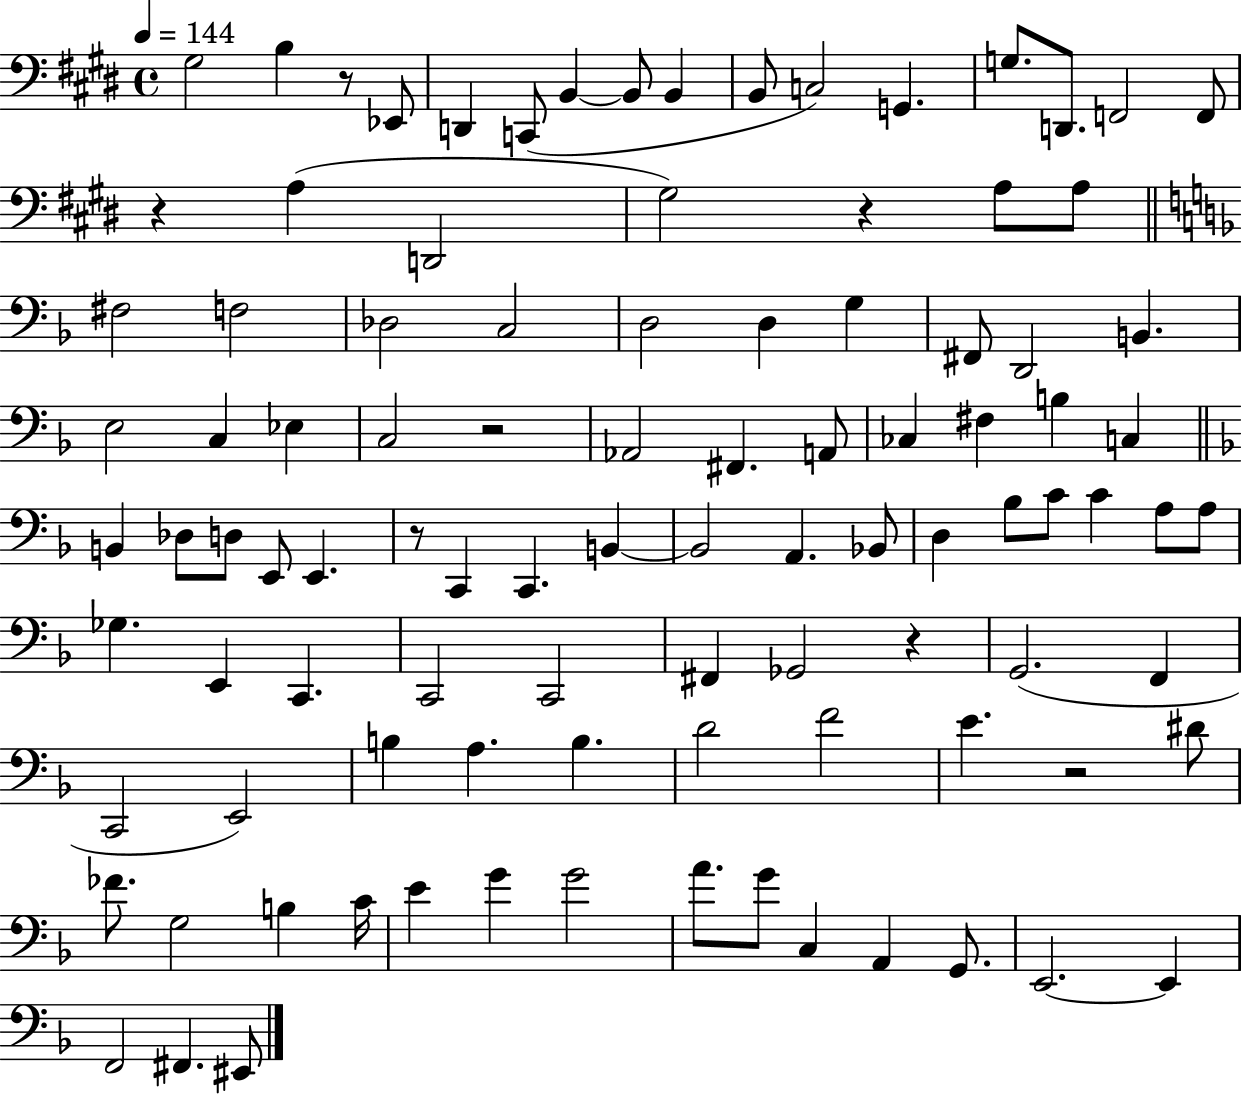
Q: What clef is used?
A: bass